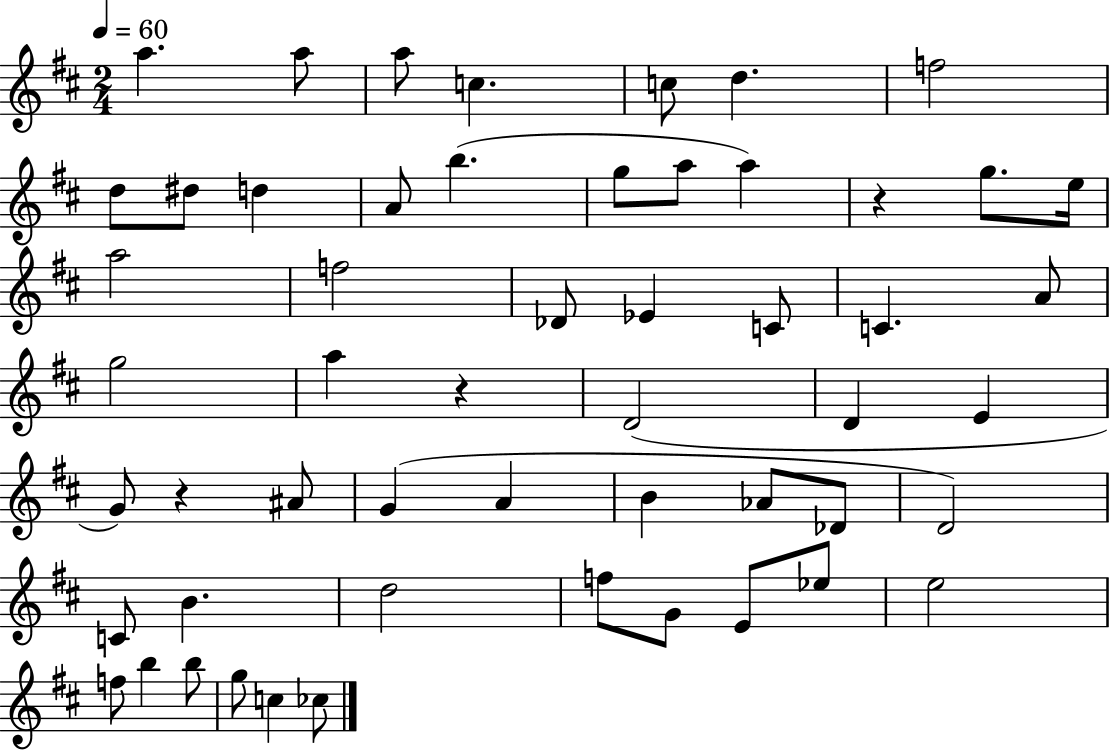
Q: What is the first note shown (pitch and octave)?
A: A5